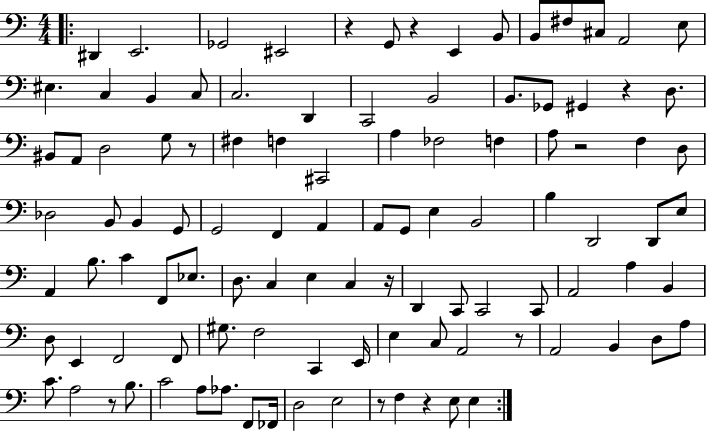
{
  \clef bass
  \numericTimeSignature
  \time 4/4
  \key c \major
  \repeat volta 2 { \bar ".|:" dis,4 e,2. | ges,2 eis,2 | r4 g,8 r4 e,4 b,8 | b,8 fis8 cis8 a,2 e8 | \break eis4. c4 b,4 c8 | c2. d,4 | c,2 b,2 | b,8. ges,8 gis,4 r4 d8. | \break bis,8 a,8 d2 g8 r8 | fis4 f4 cis,2 | a4 fes2 f4 | a8 r2 f4 d8 | \break des2 b,8 b,4 g,8 | g,2 f,4 a,4 | a,8 g,8 e4 b,2 | b4 d,2 d,8 e8 | \break a,4 b8. c'4 f,8 ees8. | d8. c4 e4 c4 r16 | d,4 c,8 c,2 c,8 | a,2 a4 b,4 | \break d8 e,4 f,2 f,8 | gis8. f2 c,4 e,16 | e4 c8 a,2 r8 | a,2 b,4 d8 a8 | \break c'8. a2 r8 b8. | c'2 a8 aes8. f,8 fes,16 | d2 e2 | r8 f4 r4 e8 e4 | \break }
}